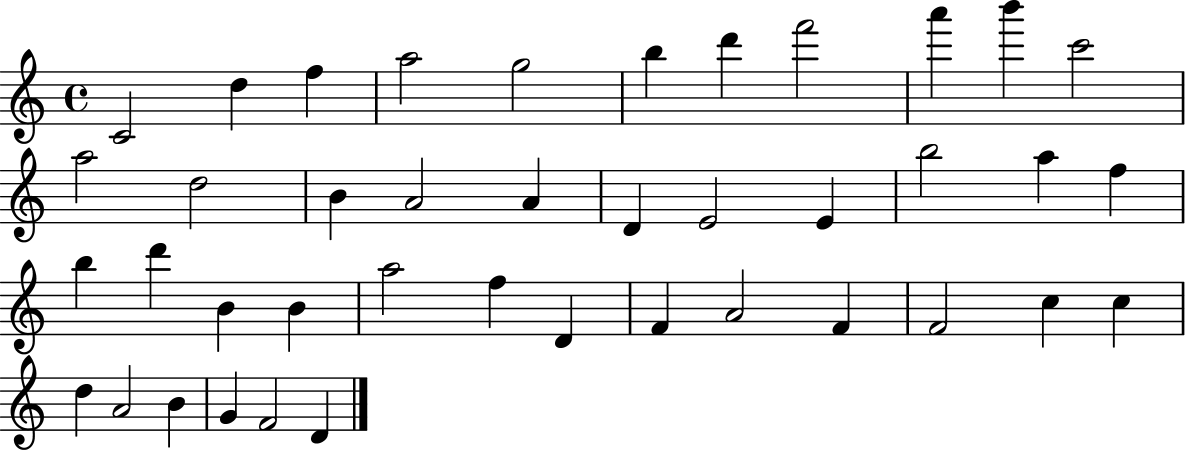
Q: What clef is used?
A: treble